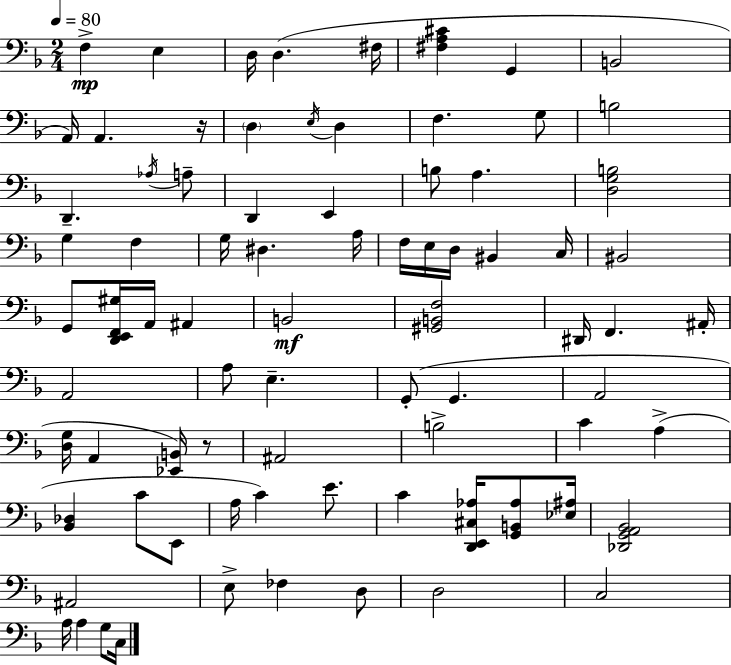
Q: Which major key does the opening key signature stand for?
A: F major